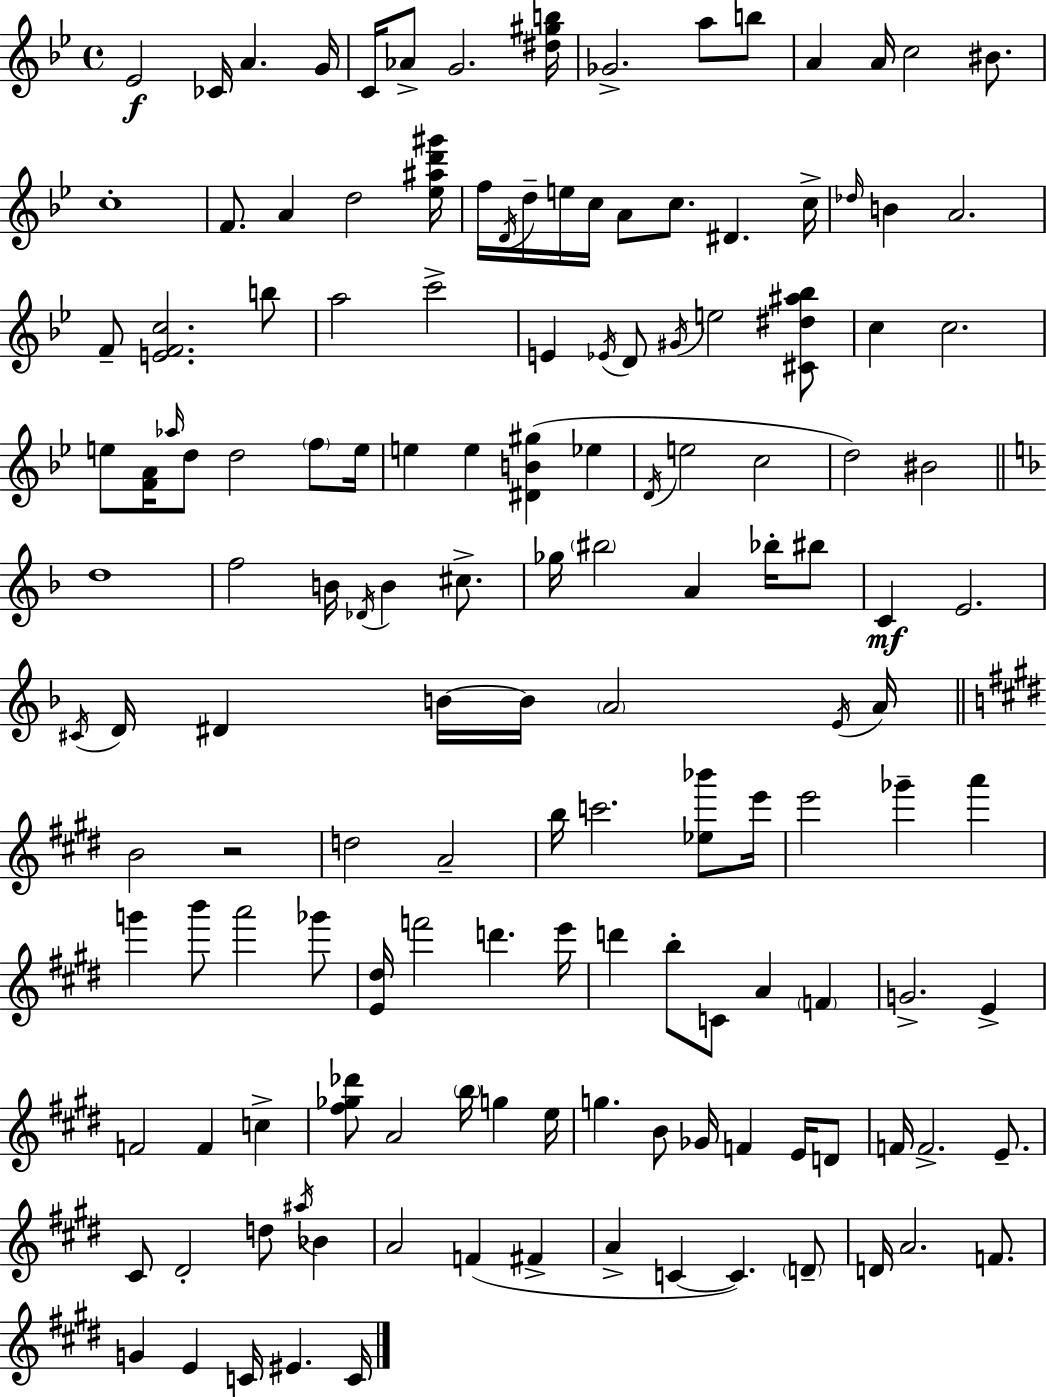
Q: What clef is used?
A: treble